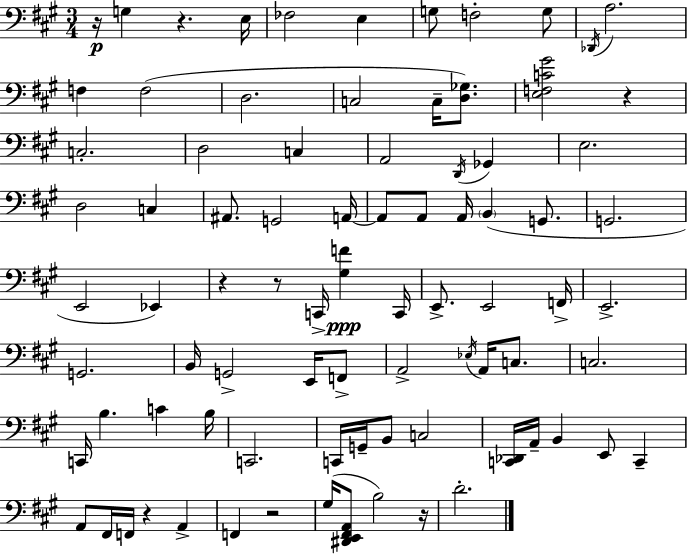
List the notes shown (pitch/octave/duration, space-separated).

R/s G3/q R/q. E3/s Fb3/h E3/q G3/e F3/h G3/e {Db2/s} A3/h. F3/q F3/h D3/h. C3/h C3/s [D3,Gb3]/e. [E3,F3,C4,G#4]/h R/q C3/h. D3/h C3/q A2/h {D2/s} Gb2/q E3/h. D3/h C3/q A#2/e. G2/h A2/s A2/e A2/e A2/s B2/q G2/e. G2/h. E2/h Eb2/q R/q R/e C2/s [G#3,F4]/q C2/s E2/e. E2/h F2/s E2/h. G2/h. B2/s G2/h E2/s F2/e A2/h {Eb3/s} A2/s C3/e. C3/h. C2/s B3/q. C4/q B3/s C2/h. C2/s G2/s B2/e C3/h [C2,Db2]/s A2/s B2/q E2/e C2/q A2/e F#2/s F2/s R/q A2/q F2/q R/h G#3/s [D#2,E2,F#2,A2]/e B3/h R/s D4/h.